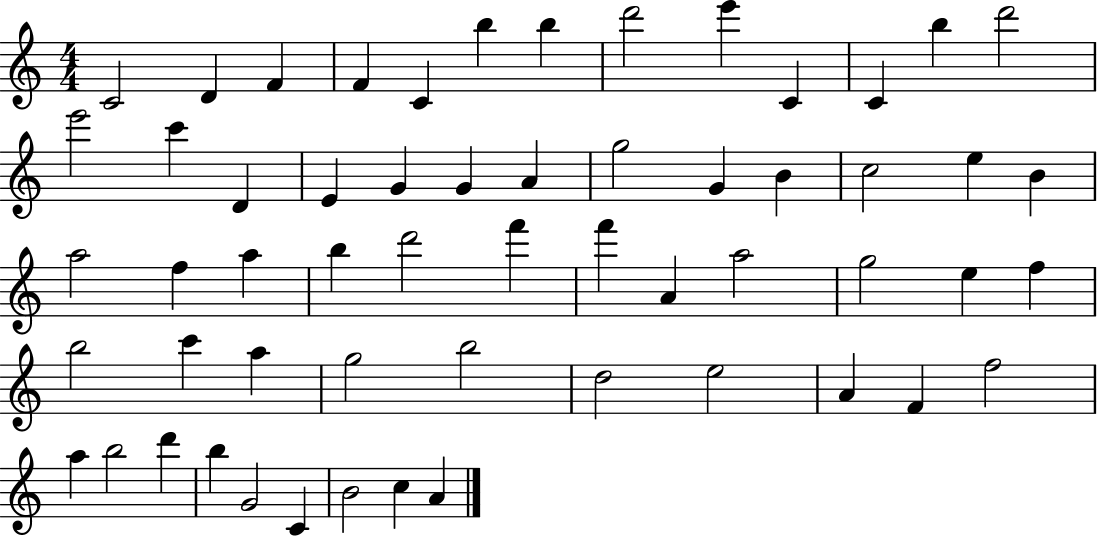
X:1
T:
M:4/4
L:1/8
K:C
C4 D2 F2 | F2 C2 b2 b2 | d'4 e'2 C2 | C2 b2 d'4 |
e'4 c'2 D2 | E2 G2 G2 A2 | g4 G2 B2 | c4 e2 B2 |
a4 f2 a2 | b2 d'4 f'2 | f'2 A2 a4 | g4 e2 f2 |
b4 c'2 a2 | g4 b4 | d4 e4 | A2 F2 f4 |
a2 b4 d'2 | b2 G4 C2 | B4 c2 A2 |]